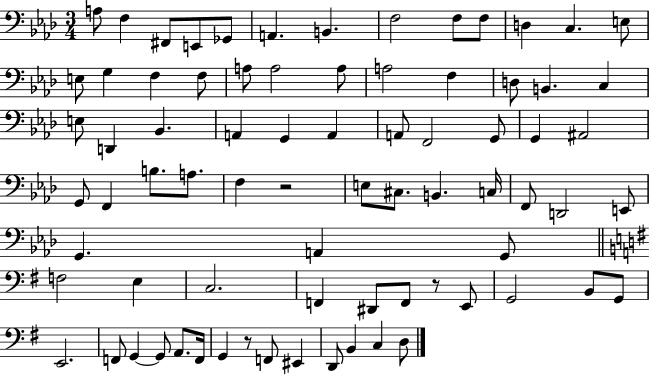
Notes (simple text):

A3/e F3/q F#2/e E2/e Gb2/e A2/q. B2/q. F3/h F3/e F3/e D3/q C3/q. E3/e E3/e G3/q F3/q F3/e A3/e A3/h A3/e A3/h F3/q D3/e B2/q. C3/q E3/e D2/q Bb2/q. A2/q G2/q A2/q A2/e F2/h G2/e G2/q A#2/h G2/e F2/q B3/e. A3/e. F3/q R/h E3/e C#3/e. B2/q. C3/s F2/e D2/h E2/e G2/q. A2/q G2/e F3/h E3/q C3/h. F2/q D#2/e F2/e R/e E2/e G2/h B2/e G2/e E2/h. F2/e G2/q G2/e A2/e. F2/s G2/q R/e F2/e E#2/q D2/e B2/q C3/q D3/e